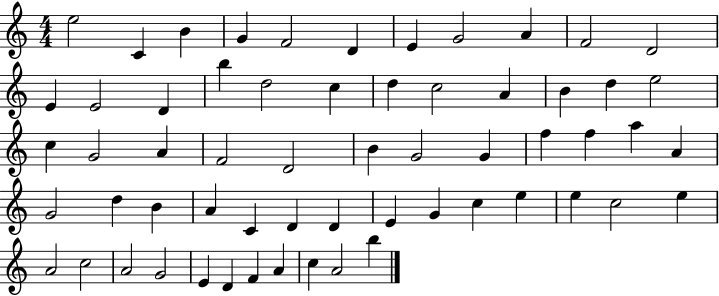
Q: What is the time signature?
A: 4/4